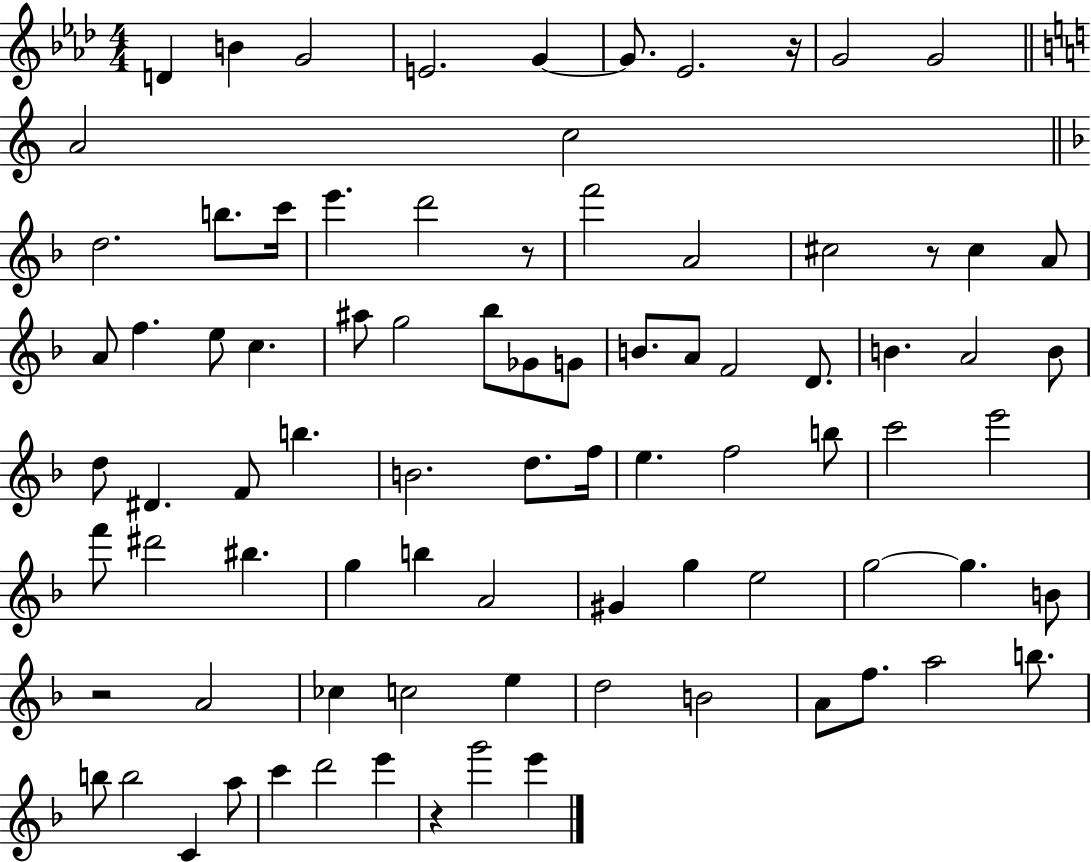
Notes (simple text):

D4/q B4/q G4/h E4/h. G4/q G4/e. Eb4/h. R/s G4/h G4/h A4/h C5/h D5/h. B5/e. C6/s E6/q. D6/h R/e F6/h A4/h C#5/h R/e C#5/q A4/e A4/e F5/q. E5/e C5/q. A#5/e G5/h Bb5/e Gb4/e G4/e B4/e. A4/e F4/h D4/e. B4/q. A4/h B4/e D5/e D#4/q. F4/e B5/q. B4/h. D5/e. F5/s E5/q. F5/h B5/e C6/h E6/h F6/e D#6/h B#5/q. G5/q B5/q A4/h G#4/q G5/q E5/h G5/h G5/q. B4/e R/h A4/h Cb5/q C5/h E5/q D5/h B4/h A4/e F5/e. A5/h B5/e. B5/e B5/h C4/q A5/e C6/q D6/h E6/q R/q G6/h E6/q